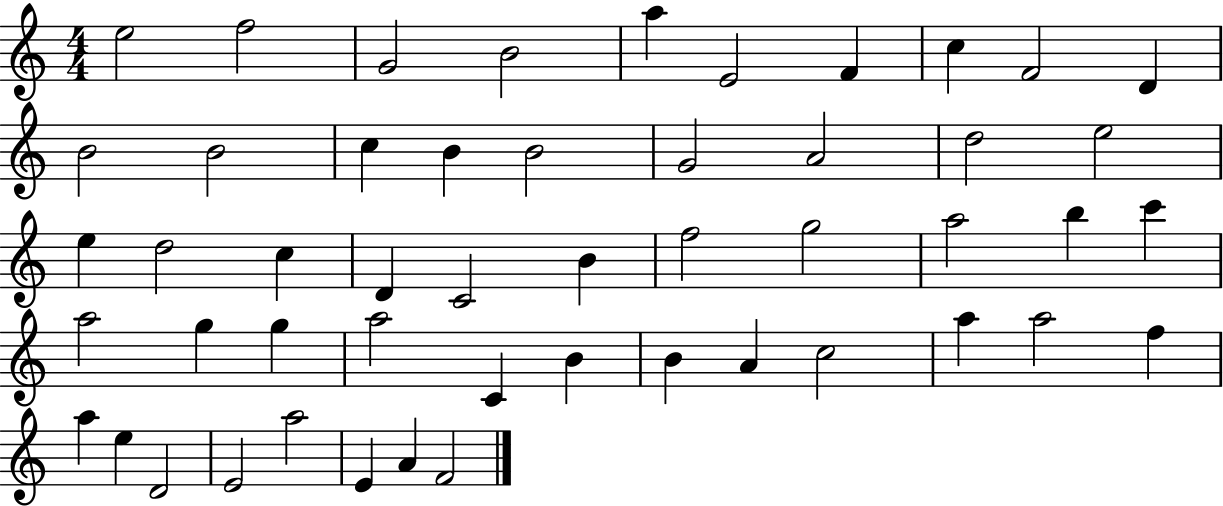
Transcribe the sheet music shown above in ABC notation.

X:1
T:
M:4/4
L:1/8
K:C
e4 f4 | G4 B4 | a2 E4 F2 | c2 F4 D2 |
B4 B4 | c2 B2 B4 | G4 A4 | d4 e4 |
e2 d4 c2 | D2 C4 B2 | f4 g4 | a4 b2 c'2 |
a4 g2 g2 | a4 C2 B2 | B2 A2 c4 | a2 a4 f2 |
a2 e2 D4 | E4 a4 | E2 A2 F4 |]